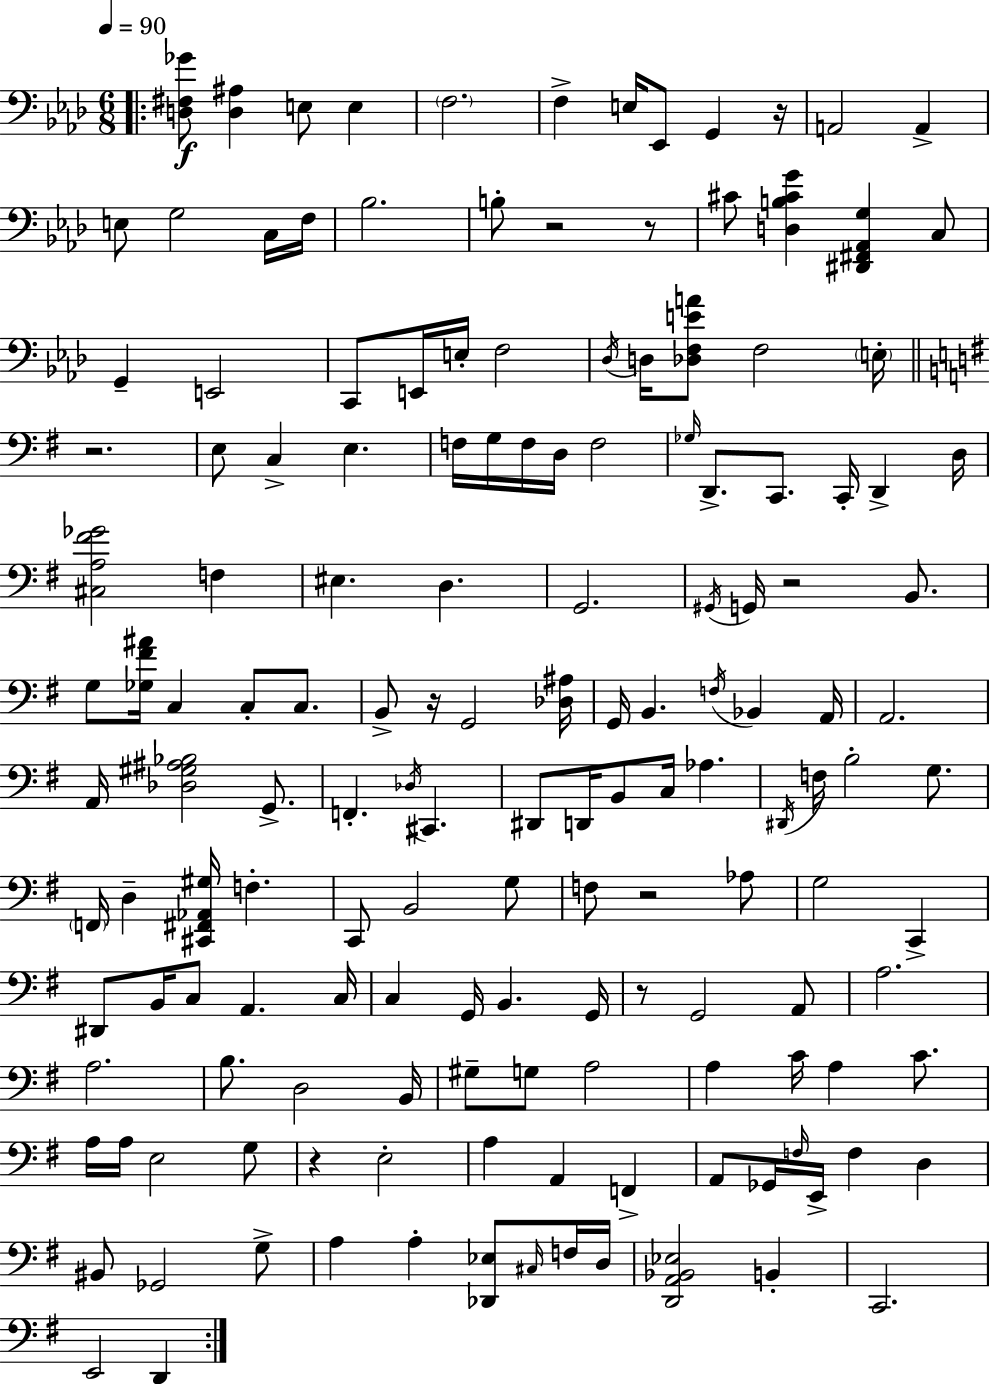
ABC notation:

X:1
T:
M:6/8
L:1/8
Q:1/4=90
K:Ab clef=bass
|: !f![=D,^F,_G] [=D,^A,]2 =E, =E,2 | F,6 | !accent!F,2 =E,/2 _E,, G,,2 z/2 | =A,,4 !accent!=A,,2 |
=E, G,4 C,/2 F,/2 | B,6 | .=B, z4 z | ^C [=D,=B,^CG]2 [^D,,^F,,A,,G,]2 =C, |
!tenuto!G,,2 =E,,4 | C,, =E,,/2 .=E,/2 F,4 | {/D,/2} =D,/2 [_D,F,=E=A] F,4 .=E,/2 ||
K:G clef=bass
z6 | E, !accent!C,2 E,3 | =F,/2 G,/2 =F,/2 D,/2 =F,4 | {_G,/2} !accent!D,,3/2 C,,3/2 .C,,/2 !accent!D,,2 D,/2 |
[^C,A,F_G]4 =F,2 | ^E,3 D,3 | G,,6 | {/^G,,/2} =G,,/2 z4 B,,3/2 |
G, [_G,F^A]/2 C,2 .C, C,3/2 | !accent!B,, z/2 G,,4 [_D,^A,]/2 | G,,/2 B,,3 {/=F,/2} _B,,2 A,,/2 | A,,6 |
A,,/2 [_D,^G,^A,_B,]4 !accent!=G,,3/2 | .=F,,3 {/_D,/2} ^C,,3 | ^D,, =D,,/2 B,, C,/2 _A,3 | {/^D,,/2} =F,/2 .B,4 G,3/2 |
=F,,/2 !tenuto!D,2 [^C,,^F,,_A,,^G,]/2 .=F,3 | C,, B,,4 G, | =F, z4 _A, | G,4 !accent!C,,2 |
^D,, B,,/2 C, A,,3 C,/2 | C,2 G,,/2 B,,3 G,,/2 | z G,,4 A,, | A,6 |
A,6 | B,3/2 D,4 B,,/2 | !tenuto!^G, =G, A,4 | A,2 C/2 A,2 C3/2 |
A,/2 A,/2 E,4 G, | z2 .E,4 | A,2 A,,2 !accent!=F,,2 | A,, _G,,/2 {=F,/2} !accent!E,,/2 =F,2 D,2 |
^B,, _G,,4 !accent!=G, | A,2 .A,2 [_D,,_E,] {^C,/2} =F,/2 =D,/2 | [D,,A,,_B,,_E,]4 .=B,,2 | C,,6 |
E,,4 D,,2 :|